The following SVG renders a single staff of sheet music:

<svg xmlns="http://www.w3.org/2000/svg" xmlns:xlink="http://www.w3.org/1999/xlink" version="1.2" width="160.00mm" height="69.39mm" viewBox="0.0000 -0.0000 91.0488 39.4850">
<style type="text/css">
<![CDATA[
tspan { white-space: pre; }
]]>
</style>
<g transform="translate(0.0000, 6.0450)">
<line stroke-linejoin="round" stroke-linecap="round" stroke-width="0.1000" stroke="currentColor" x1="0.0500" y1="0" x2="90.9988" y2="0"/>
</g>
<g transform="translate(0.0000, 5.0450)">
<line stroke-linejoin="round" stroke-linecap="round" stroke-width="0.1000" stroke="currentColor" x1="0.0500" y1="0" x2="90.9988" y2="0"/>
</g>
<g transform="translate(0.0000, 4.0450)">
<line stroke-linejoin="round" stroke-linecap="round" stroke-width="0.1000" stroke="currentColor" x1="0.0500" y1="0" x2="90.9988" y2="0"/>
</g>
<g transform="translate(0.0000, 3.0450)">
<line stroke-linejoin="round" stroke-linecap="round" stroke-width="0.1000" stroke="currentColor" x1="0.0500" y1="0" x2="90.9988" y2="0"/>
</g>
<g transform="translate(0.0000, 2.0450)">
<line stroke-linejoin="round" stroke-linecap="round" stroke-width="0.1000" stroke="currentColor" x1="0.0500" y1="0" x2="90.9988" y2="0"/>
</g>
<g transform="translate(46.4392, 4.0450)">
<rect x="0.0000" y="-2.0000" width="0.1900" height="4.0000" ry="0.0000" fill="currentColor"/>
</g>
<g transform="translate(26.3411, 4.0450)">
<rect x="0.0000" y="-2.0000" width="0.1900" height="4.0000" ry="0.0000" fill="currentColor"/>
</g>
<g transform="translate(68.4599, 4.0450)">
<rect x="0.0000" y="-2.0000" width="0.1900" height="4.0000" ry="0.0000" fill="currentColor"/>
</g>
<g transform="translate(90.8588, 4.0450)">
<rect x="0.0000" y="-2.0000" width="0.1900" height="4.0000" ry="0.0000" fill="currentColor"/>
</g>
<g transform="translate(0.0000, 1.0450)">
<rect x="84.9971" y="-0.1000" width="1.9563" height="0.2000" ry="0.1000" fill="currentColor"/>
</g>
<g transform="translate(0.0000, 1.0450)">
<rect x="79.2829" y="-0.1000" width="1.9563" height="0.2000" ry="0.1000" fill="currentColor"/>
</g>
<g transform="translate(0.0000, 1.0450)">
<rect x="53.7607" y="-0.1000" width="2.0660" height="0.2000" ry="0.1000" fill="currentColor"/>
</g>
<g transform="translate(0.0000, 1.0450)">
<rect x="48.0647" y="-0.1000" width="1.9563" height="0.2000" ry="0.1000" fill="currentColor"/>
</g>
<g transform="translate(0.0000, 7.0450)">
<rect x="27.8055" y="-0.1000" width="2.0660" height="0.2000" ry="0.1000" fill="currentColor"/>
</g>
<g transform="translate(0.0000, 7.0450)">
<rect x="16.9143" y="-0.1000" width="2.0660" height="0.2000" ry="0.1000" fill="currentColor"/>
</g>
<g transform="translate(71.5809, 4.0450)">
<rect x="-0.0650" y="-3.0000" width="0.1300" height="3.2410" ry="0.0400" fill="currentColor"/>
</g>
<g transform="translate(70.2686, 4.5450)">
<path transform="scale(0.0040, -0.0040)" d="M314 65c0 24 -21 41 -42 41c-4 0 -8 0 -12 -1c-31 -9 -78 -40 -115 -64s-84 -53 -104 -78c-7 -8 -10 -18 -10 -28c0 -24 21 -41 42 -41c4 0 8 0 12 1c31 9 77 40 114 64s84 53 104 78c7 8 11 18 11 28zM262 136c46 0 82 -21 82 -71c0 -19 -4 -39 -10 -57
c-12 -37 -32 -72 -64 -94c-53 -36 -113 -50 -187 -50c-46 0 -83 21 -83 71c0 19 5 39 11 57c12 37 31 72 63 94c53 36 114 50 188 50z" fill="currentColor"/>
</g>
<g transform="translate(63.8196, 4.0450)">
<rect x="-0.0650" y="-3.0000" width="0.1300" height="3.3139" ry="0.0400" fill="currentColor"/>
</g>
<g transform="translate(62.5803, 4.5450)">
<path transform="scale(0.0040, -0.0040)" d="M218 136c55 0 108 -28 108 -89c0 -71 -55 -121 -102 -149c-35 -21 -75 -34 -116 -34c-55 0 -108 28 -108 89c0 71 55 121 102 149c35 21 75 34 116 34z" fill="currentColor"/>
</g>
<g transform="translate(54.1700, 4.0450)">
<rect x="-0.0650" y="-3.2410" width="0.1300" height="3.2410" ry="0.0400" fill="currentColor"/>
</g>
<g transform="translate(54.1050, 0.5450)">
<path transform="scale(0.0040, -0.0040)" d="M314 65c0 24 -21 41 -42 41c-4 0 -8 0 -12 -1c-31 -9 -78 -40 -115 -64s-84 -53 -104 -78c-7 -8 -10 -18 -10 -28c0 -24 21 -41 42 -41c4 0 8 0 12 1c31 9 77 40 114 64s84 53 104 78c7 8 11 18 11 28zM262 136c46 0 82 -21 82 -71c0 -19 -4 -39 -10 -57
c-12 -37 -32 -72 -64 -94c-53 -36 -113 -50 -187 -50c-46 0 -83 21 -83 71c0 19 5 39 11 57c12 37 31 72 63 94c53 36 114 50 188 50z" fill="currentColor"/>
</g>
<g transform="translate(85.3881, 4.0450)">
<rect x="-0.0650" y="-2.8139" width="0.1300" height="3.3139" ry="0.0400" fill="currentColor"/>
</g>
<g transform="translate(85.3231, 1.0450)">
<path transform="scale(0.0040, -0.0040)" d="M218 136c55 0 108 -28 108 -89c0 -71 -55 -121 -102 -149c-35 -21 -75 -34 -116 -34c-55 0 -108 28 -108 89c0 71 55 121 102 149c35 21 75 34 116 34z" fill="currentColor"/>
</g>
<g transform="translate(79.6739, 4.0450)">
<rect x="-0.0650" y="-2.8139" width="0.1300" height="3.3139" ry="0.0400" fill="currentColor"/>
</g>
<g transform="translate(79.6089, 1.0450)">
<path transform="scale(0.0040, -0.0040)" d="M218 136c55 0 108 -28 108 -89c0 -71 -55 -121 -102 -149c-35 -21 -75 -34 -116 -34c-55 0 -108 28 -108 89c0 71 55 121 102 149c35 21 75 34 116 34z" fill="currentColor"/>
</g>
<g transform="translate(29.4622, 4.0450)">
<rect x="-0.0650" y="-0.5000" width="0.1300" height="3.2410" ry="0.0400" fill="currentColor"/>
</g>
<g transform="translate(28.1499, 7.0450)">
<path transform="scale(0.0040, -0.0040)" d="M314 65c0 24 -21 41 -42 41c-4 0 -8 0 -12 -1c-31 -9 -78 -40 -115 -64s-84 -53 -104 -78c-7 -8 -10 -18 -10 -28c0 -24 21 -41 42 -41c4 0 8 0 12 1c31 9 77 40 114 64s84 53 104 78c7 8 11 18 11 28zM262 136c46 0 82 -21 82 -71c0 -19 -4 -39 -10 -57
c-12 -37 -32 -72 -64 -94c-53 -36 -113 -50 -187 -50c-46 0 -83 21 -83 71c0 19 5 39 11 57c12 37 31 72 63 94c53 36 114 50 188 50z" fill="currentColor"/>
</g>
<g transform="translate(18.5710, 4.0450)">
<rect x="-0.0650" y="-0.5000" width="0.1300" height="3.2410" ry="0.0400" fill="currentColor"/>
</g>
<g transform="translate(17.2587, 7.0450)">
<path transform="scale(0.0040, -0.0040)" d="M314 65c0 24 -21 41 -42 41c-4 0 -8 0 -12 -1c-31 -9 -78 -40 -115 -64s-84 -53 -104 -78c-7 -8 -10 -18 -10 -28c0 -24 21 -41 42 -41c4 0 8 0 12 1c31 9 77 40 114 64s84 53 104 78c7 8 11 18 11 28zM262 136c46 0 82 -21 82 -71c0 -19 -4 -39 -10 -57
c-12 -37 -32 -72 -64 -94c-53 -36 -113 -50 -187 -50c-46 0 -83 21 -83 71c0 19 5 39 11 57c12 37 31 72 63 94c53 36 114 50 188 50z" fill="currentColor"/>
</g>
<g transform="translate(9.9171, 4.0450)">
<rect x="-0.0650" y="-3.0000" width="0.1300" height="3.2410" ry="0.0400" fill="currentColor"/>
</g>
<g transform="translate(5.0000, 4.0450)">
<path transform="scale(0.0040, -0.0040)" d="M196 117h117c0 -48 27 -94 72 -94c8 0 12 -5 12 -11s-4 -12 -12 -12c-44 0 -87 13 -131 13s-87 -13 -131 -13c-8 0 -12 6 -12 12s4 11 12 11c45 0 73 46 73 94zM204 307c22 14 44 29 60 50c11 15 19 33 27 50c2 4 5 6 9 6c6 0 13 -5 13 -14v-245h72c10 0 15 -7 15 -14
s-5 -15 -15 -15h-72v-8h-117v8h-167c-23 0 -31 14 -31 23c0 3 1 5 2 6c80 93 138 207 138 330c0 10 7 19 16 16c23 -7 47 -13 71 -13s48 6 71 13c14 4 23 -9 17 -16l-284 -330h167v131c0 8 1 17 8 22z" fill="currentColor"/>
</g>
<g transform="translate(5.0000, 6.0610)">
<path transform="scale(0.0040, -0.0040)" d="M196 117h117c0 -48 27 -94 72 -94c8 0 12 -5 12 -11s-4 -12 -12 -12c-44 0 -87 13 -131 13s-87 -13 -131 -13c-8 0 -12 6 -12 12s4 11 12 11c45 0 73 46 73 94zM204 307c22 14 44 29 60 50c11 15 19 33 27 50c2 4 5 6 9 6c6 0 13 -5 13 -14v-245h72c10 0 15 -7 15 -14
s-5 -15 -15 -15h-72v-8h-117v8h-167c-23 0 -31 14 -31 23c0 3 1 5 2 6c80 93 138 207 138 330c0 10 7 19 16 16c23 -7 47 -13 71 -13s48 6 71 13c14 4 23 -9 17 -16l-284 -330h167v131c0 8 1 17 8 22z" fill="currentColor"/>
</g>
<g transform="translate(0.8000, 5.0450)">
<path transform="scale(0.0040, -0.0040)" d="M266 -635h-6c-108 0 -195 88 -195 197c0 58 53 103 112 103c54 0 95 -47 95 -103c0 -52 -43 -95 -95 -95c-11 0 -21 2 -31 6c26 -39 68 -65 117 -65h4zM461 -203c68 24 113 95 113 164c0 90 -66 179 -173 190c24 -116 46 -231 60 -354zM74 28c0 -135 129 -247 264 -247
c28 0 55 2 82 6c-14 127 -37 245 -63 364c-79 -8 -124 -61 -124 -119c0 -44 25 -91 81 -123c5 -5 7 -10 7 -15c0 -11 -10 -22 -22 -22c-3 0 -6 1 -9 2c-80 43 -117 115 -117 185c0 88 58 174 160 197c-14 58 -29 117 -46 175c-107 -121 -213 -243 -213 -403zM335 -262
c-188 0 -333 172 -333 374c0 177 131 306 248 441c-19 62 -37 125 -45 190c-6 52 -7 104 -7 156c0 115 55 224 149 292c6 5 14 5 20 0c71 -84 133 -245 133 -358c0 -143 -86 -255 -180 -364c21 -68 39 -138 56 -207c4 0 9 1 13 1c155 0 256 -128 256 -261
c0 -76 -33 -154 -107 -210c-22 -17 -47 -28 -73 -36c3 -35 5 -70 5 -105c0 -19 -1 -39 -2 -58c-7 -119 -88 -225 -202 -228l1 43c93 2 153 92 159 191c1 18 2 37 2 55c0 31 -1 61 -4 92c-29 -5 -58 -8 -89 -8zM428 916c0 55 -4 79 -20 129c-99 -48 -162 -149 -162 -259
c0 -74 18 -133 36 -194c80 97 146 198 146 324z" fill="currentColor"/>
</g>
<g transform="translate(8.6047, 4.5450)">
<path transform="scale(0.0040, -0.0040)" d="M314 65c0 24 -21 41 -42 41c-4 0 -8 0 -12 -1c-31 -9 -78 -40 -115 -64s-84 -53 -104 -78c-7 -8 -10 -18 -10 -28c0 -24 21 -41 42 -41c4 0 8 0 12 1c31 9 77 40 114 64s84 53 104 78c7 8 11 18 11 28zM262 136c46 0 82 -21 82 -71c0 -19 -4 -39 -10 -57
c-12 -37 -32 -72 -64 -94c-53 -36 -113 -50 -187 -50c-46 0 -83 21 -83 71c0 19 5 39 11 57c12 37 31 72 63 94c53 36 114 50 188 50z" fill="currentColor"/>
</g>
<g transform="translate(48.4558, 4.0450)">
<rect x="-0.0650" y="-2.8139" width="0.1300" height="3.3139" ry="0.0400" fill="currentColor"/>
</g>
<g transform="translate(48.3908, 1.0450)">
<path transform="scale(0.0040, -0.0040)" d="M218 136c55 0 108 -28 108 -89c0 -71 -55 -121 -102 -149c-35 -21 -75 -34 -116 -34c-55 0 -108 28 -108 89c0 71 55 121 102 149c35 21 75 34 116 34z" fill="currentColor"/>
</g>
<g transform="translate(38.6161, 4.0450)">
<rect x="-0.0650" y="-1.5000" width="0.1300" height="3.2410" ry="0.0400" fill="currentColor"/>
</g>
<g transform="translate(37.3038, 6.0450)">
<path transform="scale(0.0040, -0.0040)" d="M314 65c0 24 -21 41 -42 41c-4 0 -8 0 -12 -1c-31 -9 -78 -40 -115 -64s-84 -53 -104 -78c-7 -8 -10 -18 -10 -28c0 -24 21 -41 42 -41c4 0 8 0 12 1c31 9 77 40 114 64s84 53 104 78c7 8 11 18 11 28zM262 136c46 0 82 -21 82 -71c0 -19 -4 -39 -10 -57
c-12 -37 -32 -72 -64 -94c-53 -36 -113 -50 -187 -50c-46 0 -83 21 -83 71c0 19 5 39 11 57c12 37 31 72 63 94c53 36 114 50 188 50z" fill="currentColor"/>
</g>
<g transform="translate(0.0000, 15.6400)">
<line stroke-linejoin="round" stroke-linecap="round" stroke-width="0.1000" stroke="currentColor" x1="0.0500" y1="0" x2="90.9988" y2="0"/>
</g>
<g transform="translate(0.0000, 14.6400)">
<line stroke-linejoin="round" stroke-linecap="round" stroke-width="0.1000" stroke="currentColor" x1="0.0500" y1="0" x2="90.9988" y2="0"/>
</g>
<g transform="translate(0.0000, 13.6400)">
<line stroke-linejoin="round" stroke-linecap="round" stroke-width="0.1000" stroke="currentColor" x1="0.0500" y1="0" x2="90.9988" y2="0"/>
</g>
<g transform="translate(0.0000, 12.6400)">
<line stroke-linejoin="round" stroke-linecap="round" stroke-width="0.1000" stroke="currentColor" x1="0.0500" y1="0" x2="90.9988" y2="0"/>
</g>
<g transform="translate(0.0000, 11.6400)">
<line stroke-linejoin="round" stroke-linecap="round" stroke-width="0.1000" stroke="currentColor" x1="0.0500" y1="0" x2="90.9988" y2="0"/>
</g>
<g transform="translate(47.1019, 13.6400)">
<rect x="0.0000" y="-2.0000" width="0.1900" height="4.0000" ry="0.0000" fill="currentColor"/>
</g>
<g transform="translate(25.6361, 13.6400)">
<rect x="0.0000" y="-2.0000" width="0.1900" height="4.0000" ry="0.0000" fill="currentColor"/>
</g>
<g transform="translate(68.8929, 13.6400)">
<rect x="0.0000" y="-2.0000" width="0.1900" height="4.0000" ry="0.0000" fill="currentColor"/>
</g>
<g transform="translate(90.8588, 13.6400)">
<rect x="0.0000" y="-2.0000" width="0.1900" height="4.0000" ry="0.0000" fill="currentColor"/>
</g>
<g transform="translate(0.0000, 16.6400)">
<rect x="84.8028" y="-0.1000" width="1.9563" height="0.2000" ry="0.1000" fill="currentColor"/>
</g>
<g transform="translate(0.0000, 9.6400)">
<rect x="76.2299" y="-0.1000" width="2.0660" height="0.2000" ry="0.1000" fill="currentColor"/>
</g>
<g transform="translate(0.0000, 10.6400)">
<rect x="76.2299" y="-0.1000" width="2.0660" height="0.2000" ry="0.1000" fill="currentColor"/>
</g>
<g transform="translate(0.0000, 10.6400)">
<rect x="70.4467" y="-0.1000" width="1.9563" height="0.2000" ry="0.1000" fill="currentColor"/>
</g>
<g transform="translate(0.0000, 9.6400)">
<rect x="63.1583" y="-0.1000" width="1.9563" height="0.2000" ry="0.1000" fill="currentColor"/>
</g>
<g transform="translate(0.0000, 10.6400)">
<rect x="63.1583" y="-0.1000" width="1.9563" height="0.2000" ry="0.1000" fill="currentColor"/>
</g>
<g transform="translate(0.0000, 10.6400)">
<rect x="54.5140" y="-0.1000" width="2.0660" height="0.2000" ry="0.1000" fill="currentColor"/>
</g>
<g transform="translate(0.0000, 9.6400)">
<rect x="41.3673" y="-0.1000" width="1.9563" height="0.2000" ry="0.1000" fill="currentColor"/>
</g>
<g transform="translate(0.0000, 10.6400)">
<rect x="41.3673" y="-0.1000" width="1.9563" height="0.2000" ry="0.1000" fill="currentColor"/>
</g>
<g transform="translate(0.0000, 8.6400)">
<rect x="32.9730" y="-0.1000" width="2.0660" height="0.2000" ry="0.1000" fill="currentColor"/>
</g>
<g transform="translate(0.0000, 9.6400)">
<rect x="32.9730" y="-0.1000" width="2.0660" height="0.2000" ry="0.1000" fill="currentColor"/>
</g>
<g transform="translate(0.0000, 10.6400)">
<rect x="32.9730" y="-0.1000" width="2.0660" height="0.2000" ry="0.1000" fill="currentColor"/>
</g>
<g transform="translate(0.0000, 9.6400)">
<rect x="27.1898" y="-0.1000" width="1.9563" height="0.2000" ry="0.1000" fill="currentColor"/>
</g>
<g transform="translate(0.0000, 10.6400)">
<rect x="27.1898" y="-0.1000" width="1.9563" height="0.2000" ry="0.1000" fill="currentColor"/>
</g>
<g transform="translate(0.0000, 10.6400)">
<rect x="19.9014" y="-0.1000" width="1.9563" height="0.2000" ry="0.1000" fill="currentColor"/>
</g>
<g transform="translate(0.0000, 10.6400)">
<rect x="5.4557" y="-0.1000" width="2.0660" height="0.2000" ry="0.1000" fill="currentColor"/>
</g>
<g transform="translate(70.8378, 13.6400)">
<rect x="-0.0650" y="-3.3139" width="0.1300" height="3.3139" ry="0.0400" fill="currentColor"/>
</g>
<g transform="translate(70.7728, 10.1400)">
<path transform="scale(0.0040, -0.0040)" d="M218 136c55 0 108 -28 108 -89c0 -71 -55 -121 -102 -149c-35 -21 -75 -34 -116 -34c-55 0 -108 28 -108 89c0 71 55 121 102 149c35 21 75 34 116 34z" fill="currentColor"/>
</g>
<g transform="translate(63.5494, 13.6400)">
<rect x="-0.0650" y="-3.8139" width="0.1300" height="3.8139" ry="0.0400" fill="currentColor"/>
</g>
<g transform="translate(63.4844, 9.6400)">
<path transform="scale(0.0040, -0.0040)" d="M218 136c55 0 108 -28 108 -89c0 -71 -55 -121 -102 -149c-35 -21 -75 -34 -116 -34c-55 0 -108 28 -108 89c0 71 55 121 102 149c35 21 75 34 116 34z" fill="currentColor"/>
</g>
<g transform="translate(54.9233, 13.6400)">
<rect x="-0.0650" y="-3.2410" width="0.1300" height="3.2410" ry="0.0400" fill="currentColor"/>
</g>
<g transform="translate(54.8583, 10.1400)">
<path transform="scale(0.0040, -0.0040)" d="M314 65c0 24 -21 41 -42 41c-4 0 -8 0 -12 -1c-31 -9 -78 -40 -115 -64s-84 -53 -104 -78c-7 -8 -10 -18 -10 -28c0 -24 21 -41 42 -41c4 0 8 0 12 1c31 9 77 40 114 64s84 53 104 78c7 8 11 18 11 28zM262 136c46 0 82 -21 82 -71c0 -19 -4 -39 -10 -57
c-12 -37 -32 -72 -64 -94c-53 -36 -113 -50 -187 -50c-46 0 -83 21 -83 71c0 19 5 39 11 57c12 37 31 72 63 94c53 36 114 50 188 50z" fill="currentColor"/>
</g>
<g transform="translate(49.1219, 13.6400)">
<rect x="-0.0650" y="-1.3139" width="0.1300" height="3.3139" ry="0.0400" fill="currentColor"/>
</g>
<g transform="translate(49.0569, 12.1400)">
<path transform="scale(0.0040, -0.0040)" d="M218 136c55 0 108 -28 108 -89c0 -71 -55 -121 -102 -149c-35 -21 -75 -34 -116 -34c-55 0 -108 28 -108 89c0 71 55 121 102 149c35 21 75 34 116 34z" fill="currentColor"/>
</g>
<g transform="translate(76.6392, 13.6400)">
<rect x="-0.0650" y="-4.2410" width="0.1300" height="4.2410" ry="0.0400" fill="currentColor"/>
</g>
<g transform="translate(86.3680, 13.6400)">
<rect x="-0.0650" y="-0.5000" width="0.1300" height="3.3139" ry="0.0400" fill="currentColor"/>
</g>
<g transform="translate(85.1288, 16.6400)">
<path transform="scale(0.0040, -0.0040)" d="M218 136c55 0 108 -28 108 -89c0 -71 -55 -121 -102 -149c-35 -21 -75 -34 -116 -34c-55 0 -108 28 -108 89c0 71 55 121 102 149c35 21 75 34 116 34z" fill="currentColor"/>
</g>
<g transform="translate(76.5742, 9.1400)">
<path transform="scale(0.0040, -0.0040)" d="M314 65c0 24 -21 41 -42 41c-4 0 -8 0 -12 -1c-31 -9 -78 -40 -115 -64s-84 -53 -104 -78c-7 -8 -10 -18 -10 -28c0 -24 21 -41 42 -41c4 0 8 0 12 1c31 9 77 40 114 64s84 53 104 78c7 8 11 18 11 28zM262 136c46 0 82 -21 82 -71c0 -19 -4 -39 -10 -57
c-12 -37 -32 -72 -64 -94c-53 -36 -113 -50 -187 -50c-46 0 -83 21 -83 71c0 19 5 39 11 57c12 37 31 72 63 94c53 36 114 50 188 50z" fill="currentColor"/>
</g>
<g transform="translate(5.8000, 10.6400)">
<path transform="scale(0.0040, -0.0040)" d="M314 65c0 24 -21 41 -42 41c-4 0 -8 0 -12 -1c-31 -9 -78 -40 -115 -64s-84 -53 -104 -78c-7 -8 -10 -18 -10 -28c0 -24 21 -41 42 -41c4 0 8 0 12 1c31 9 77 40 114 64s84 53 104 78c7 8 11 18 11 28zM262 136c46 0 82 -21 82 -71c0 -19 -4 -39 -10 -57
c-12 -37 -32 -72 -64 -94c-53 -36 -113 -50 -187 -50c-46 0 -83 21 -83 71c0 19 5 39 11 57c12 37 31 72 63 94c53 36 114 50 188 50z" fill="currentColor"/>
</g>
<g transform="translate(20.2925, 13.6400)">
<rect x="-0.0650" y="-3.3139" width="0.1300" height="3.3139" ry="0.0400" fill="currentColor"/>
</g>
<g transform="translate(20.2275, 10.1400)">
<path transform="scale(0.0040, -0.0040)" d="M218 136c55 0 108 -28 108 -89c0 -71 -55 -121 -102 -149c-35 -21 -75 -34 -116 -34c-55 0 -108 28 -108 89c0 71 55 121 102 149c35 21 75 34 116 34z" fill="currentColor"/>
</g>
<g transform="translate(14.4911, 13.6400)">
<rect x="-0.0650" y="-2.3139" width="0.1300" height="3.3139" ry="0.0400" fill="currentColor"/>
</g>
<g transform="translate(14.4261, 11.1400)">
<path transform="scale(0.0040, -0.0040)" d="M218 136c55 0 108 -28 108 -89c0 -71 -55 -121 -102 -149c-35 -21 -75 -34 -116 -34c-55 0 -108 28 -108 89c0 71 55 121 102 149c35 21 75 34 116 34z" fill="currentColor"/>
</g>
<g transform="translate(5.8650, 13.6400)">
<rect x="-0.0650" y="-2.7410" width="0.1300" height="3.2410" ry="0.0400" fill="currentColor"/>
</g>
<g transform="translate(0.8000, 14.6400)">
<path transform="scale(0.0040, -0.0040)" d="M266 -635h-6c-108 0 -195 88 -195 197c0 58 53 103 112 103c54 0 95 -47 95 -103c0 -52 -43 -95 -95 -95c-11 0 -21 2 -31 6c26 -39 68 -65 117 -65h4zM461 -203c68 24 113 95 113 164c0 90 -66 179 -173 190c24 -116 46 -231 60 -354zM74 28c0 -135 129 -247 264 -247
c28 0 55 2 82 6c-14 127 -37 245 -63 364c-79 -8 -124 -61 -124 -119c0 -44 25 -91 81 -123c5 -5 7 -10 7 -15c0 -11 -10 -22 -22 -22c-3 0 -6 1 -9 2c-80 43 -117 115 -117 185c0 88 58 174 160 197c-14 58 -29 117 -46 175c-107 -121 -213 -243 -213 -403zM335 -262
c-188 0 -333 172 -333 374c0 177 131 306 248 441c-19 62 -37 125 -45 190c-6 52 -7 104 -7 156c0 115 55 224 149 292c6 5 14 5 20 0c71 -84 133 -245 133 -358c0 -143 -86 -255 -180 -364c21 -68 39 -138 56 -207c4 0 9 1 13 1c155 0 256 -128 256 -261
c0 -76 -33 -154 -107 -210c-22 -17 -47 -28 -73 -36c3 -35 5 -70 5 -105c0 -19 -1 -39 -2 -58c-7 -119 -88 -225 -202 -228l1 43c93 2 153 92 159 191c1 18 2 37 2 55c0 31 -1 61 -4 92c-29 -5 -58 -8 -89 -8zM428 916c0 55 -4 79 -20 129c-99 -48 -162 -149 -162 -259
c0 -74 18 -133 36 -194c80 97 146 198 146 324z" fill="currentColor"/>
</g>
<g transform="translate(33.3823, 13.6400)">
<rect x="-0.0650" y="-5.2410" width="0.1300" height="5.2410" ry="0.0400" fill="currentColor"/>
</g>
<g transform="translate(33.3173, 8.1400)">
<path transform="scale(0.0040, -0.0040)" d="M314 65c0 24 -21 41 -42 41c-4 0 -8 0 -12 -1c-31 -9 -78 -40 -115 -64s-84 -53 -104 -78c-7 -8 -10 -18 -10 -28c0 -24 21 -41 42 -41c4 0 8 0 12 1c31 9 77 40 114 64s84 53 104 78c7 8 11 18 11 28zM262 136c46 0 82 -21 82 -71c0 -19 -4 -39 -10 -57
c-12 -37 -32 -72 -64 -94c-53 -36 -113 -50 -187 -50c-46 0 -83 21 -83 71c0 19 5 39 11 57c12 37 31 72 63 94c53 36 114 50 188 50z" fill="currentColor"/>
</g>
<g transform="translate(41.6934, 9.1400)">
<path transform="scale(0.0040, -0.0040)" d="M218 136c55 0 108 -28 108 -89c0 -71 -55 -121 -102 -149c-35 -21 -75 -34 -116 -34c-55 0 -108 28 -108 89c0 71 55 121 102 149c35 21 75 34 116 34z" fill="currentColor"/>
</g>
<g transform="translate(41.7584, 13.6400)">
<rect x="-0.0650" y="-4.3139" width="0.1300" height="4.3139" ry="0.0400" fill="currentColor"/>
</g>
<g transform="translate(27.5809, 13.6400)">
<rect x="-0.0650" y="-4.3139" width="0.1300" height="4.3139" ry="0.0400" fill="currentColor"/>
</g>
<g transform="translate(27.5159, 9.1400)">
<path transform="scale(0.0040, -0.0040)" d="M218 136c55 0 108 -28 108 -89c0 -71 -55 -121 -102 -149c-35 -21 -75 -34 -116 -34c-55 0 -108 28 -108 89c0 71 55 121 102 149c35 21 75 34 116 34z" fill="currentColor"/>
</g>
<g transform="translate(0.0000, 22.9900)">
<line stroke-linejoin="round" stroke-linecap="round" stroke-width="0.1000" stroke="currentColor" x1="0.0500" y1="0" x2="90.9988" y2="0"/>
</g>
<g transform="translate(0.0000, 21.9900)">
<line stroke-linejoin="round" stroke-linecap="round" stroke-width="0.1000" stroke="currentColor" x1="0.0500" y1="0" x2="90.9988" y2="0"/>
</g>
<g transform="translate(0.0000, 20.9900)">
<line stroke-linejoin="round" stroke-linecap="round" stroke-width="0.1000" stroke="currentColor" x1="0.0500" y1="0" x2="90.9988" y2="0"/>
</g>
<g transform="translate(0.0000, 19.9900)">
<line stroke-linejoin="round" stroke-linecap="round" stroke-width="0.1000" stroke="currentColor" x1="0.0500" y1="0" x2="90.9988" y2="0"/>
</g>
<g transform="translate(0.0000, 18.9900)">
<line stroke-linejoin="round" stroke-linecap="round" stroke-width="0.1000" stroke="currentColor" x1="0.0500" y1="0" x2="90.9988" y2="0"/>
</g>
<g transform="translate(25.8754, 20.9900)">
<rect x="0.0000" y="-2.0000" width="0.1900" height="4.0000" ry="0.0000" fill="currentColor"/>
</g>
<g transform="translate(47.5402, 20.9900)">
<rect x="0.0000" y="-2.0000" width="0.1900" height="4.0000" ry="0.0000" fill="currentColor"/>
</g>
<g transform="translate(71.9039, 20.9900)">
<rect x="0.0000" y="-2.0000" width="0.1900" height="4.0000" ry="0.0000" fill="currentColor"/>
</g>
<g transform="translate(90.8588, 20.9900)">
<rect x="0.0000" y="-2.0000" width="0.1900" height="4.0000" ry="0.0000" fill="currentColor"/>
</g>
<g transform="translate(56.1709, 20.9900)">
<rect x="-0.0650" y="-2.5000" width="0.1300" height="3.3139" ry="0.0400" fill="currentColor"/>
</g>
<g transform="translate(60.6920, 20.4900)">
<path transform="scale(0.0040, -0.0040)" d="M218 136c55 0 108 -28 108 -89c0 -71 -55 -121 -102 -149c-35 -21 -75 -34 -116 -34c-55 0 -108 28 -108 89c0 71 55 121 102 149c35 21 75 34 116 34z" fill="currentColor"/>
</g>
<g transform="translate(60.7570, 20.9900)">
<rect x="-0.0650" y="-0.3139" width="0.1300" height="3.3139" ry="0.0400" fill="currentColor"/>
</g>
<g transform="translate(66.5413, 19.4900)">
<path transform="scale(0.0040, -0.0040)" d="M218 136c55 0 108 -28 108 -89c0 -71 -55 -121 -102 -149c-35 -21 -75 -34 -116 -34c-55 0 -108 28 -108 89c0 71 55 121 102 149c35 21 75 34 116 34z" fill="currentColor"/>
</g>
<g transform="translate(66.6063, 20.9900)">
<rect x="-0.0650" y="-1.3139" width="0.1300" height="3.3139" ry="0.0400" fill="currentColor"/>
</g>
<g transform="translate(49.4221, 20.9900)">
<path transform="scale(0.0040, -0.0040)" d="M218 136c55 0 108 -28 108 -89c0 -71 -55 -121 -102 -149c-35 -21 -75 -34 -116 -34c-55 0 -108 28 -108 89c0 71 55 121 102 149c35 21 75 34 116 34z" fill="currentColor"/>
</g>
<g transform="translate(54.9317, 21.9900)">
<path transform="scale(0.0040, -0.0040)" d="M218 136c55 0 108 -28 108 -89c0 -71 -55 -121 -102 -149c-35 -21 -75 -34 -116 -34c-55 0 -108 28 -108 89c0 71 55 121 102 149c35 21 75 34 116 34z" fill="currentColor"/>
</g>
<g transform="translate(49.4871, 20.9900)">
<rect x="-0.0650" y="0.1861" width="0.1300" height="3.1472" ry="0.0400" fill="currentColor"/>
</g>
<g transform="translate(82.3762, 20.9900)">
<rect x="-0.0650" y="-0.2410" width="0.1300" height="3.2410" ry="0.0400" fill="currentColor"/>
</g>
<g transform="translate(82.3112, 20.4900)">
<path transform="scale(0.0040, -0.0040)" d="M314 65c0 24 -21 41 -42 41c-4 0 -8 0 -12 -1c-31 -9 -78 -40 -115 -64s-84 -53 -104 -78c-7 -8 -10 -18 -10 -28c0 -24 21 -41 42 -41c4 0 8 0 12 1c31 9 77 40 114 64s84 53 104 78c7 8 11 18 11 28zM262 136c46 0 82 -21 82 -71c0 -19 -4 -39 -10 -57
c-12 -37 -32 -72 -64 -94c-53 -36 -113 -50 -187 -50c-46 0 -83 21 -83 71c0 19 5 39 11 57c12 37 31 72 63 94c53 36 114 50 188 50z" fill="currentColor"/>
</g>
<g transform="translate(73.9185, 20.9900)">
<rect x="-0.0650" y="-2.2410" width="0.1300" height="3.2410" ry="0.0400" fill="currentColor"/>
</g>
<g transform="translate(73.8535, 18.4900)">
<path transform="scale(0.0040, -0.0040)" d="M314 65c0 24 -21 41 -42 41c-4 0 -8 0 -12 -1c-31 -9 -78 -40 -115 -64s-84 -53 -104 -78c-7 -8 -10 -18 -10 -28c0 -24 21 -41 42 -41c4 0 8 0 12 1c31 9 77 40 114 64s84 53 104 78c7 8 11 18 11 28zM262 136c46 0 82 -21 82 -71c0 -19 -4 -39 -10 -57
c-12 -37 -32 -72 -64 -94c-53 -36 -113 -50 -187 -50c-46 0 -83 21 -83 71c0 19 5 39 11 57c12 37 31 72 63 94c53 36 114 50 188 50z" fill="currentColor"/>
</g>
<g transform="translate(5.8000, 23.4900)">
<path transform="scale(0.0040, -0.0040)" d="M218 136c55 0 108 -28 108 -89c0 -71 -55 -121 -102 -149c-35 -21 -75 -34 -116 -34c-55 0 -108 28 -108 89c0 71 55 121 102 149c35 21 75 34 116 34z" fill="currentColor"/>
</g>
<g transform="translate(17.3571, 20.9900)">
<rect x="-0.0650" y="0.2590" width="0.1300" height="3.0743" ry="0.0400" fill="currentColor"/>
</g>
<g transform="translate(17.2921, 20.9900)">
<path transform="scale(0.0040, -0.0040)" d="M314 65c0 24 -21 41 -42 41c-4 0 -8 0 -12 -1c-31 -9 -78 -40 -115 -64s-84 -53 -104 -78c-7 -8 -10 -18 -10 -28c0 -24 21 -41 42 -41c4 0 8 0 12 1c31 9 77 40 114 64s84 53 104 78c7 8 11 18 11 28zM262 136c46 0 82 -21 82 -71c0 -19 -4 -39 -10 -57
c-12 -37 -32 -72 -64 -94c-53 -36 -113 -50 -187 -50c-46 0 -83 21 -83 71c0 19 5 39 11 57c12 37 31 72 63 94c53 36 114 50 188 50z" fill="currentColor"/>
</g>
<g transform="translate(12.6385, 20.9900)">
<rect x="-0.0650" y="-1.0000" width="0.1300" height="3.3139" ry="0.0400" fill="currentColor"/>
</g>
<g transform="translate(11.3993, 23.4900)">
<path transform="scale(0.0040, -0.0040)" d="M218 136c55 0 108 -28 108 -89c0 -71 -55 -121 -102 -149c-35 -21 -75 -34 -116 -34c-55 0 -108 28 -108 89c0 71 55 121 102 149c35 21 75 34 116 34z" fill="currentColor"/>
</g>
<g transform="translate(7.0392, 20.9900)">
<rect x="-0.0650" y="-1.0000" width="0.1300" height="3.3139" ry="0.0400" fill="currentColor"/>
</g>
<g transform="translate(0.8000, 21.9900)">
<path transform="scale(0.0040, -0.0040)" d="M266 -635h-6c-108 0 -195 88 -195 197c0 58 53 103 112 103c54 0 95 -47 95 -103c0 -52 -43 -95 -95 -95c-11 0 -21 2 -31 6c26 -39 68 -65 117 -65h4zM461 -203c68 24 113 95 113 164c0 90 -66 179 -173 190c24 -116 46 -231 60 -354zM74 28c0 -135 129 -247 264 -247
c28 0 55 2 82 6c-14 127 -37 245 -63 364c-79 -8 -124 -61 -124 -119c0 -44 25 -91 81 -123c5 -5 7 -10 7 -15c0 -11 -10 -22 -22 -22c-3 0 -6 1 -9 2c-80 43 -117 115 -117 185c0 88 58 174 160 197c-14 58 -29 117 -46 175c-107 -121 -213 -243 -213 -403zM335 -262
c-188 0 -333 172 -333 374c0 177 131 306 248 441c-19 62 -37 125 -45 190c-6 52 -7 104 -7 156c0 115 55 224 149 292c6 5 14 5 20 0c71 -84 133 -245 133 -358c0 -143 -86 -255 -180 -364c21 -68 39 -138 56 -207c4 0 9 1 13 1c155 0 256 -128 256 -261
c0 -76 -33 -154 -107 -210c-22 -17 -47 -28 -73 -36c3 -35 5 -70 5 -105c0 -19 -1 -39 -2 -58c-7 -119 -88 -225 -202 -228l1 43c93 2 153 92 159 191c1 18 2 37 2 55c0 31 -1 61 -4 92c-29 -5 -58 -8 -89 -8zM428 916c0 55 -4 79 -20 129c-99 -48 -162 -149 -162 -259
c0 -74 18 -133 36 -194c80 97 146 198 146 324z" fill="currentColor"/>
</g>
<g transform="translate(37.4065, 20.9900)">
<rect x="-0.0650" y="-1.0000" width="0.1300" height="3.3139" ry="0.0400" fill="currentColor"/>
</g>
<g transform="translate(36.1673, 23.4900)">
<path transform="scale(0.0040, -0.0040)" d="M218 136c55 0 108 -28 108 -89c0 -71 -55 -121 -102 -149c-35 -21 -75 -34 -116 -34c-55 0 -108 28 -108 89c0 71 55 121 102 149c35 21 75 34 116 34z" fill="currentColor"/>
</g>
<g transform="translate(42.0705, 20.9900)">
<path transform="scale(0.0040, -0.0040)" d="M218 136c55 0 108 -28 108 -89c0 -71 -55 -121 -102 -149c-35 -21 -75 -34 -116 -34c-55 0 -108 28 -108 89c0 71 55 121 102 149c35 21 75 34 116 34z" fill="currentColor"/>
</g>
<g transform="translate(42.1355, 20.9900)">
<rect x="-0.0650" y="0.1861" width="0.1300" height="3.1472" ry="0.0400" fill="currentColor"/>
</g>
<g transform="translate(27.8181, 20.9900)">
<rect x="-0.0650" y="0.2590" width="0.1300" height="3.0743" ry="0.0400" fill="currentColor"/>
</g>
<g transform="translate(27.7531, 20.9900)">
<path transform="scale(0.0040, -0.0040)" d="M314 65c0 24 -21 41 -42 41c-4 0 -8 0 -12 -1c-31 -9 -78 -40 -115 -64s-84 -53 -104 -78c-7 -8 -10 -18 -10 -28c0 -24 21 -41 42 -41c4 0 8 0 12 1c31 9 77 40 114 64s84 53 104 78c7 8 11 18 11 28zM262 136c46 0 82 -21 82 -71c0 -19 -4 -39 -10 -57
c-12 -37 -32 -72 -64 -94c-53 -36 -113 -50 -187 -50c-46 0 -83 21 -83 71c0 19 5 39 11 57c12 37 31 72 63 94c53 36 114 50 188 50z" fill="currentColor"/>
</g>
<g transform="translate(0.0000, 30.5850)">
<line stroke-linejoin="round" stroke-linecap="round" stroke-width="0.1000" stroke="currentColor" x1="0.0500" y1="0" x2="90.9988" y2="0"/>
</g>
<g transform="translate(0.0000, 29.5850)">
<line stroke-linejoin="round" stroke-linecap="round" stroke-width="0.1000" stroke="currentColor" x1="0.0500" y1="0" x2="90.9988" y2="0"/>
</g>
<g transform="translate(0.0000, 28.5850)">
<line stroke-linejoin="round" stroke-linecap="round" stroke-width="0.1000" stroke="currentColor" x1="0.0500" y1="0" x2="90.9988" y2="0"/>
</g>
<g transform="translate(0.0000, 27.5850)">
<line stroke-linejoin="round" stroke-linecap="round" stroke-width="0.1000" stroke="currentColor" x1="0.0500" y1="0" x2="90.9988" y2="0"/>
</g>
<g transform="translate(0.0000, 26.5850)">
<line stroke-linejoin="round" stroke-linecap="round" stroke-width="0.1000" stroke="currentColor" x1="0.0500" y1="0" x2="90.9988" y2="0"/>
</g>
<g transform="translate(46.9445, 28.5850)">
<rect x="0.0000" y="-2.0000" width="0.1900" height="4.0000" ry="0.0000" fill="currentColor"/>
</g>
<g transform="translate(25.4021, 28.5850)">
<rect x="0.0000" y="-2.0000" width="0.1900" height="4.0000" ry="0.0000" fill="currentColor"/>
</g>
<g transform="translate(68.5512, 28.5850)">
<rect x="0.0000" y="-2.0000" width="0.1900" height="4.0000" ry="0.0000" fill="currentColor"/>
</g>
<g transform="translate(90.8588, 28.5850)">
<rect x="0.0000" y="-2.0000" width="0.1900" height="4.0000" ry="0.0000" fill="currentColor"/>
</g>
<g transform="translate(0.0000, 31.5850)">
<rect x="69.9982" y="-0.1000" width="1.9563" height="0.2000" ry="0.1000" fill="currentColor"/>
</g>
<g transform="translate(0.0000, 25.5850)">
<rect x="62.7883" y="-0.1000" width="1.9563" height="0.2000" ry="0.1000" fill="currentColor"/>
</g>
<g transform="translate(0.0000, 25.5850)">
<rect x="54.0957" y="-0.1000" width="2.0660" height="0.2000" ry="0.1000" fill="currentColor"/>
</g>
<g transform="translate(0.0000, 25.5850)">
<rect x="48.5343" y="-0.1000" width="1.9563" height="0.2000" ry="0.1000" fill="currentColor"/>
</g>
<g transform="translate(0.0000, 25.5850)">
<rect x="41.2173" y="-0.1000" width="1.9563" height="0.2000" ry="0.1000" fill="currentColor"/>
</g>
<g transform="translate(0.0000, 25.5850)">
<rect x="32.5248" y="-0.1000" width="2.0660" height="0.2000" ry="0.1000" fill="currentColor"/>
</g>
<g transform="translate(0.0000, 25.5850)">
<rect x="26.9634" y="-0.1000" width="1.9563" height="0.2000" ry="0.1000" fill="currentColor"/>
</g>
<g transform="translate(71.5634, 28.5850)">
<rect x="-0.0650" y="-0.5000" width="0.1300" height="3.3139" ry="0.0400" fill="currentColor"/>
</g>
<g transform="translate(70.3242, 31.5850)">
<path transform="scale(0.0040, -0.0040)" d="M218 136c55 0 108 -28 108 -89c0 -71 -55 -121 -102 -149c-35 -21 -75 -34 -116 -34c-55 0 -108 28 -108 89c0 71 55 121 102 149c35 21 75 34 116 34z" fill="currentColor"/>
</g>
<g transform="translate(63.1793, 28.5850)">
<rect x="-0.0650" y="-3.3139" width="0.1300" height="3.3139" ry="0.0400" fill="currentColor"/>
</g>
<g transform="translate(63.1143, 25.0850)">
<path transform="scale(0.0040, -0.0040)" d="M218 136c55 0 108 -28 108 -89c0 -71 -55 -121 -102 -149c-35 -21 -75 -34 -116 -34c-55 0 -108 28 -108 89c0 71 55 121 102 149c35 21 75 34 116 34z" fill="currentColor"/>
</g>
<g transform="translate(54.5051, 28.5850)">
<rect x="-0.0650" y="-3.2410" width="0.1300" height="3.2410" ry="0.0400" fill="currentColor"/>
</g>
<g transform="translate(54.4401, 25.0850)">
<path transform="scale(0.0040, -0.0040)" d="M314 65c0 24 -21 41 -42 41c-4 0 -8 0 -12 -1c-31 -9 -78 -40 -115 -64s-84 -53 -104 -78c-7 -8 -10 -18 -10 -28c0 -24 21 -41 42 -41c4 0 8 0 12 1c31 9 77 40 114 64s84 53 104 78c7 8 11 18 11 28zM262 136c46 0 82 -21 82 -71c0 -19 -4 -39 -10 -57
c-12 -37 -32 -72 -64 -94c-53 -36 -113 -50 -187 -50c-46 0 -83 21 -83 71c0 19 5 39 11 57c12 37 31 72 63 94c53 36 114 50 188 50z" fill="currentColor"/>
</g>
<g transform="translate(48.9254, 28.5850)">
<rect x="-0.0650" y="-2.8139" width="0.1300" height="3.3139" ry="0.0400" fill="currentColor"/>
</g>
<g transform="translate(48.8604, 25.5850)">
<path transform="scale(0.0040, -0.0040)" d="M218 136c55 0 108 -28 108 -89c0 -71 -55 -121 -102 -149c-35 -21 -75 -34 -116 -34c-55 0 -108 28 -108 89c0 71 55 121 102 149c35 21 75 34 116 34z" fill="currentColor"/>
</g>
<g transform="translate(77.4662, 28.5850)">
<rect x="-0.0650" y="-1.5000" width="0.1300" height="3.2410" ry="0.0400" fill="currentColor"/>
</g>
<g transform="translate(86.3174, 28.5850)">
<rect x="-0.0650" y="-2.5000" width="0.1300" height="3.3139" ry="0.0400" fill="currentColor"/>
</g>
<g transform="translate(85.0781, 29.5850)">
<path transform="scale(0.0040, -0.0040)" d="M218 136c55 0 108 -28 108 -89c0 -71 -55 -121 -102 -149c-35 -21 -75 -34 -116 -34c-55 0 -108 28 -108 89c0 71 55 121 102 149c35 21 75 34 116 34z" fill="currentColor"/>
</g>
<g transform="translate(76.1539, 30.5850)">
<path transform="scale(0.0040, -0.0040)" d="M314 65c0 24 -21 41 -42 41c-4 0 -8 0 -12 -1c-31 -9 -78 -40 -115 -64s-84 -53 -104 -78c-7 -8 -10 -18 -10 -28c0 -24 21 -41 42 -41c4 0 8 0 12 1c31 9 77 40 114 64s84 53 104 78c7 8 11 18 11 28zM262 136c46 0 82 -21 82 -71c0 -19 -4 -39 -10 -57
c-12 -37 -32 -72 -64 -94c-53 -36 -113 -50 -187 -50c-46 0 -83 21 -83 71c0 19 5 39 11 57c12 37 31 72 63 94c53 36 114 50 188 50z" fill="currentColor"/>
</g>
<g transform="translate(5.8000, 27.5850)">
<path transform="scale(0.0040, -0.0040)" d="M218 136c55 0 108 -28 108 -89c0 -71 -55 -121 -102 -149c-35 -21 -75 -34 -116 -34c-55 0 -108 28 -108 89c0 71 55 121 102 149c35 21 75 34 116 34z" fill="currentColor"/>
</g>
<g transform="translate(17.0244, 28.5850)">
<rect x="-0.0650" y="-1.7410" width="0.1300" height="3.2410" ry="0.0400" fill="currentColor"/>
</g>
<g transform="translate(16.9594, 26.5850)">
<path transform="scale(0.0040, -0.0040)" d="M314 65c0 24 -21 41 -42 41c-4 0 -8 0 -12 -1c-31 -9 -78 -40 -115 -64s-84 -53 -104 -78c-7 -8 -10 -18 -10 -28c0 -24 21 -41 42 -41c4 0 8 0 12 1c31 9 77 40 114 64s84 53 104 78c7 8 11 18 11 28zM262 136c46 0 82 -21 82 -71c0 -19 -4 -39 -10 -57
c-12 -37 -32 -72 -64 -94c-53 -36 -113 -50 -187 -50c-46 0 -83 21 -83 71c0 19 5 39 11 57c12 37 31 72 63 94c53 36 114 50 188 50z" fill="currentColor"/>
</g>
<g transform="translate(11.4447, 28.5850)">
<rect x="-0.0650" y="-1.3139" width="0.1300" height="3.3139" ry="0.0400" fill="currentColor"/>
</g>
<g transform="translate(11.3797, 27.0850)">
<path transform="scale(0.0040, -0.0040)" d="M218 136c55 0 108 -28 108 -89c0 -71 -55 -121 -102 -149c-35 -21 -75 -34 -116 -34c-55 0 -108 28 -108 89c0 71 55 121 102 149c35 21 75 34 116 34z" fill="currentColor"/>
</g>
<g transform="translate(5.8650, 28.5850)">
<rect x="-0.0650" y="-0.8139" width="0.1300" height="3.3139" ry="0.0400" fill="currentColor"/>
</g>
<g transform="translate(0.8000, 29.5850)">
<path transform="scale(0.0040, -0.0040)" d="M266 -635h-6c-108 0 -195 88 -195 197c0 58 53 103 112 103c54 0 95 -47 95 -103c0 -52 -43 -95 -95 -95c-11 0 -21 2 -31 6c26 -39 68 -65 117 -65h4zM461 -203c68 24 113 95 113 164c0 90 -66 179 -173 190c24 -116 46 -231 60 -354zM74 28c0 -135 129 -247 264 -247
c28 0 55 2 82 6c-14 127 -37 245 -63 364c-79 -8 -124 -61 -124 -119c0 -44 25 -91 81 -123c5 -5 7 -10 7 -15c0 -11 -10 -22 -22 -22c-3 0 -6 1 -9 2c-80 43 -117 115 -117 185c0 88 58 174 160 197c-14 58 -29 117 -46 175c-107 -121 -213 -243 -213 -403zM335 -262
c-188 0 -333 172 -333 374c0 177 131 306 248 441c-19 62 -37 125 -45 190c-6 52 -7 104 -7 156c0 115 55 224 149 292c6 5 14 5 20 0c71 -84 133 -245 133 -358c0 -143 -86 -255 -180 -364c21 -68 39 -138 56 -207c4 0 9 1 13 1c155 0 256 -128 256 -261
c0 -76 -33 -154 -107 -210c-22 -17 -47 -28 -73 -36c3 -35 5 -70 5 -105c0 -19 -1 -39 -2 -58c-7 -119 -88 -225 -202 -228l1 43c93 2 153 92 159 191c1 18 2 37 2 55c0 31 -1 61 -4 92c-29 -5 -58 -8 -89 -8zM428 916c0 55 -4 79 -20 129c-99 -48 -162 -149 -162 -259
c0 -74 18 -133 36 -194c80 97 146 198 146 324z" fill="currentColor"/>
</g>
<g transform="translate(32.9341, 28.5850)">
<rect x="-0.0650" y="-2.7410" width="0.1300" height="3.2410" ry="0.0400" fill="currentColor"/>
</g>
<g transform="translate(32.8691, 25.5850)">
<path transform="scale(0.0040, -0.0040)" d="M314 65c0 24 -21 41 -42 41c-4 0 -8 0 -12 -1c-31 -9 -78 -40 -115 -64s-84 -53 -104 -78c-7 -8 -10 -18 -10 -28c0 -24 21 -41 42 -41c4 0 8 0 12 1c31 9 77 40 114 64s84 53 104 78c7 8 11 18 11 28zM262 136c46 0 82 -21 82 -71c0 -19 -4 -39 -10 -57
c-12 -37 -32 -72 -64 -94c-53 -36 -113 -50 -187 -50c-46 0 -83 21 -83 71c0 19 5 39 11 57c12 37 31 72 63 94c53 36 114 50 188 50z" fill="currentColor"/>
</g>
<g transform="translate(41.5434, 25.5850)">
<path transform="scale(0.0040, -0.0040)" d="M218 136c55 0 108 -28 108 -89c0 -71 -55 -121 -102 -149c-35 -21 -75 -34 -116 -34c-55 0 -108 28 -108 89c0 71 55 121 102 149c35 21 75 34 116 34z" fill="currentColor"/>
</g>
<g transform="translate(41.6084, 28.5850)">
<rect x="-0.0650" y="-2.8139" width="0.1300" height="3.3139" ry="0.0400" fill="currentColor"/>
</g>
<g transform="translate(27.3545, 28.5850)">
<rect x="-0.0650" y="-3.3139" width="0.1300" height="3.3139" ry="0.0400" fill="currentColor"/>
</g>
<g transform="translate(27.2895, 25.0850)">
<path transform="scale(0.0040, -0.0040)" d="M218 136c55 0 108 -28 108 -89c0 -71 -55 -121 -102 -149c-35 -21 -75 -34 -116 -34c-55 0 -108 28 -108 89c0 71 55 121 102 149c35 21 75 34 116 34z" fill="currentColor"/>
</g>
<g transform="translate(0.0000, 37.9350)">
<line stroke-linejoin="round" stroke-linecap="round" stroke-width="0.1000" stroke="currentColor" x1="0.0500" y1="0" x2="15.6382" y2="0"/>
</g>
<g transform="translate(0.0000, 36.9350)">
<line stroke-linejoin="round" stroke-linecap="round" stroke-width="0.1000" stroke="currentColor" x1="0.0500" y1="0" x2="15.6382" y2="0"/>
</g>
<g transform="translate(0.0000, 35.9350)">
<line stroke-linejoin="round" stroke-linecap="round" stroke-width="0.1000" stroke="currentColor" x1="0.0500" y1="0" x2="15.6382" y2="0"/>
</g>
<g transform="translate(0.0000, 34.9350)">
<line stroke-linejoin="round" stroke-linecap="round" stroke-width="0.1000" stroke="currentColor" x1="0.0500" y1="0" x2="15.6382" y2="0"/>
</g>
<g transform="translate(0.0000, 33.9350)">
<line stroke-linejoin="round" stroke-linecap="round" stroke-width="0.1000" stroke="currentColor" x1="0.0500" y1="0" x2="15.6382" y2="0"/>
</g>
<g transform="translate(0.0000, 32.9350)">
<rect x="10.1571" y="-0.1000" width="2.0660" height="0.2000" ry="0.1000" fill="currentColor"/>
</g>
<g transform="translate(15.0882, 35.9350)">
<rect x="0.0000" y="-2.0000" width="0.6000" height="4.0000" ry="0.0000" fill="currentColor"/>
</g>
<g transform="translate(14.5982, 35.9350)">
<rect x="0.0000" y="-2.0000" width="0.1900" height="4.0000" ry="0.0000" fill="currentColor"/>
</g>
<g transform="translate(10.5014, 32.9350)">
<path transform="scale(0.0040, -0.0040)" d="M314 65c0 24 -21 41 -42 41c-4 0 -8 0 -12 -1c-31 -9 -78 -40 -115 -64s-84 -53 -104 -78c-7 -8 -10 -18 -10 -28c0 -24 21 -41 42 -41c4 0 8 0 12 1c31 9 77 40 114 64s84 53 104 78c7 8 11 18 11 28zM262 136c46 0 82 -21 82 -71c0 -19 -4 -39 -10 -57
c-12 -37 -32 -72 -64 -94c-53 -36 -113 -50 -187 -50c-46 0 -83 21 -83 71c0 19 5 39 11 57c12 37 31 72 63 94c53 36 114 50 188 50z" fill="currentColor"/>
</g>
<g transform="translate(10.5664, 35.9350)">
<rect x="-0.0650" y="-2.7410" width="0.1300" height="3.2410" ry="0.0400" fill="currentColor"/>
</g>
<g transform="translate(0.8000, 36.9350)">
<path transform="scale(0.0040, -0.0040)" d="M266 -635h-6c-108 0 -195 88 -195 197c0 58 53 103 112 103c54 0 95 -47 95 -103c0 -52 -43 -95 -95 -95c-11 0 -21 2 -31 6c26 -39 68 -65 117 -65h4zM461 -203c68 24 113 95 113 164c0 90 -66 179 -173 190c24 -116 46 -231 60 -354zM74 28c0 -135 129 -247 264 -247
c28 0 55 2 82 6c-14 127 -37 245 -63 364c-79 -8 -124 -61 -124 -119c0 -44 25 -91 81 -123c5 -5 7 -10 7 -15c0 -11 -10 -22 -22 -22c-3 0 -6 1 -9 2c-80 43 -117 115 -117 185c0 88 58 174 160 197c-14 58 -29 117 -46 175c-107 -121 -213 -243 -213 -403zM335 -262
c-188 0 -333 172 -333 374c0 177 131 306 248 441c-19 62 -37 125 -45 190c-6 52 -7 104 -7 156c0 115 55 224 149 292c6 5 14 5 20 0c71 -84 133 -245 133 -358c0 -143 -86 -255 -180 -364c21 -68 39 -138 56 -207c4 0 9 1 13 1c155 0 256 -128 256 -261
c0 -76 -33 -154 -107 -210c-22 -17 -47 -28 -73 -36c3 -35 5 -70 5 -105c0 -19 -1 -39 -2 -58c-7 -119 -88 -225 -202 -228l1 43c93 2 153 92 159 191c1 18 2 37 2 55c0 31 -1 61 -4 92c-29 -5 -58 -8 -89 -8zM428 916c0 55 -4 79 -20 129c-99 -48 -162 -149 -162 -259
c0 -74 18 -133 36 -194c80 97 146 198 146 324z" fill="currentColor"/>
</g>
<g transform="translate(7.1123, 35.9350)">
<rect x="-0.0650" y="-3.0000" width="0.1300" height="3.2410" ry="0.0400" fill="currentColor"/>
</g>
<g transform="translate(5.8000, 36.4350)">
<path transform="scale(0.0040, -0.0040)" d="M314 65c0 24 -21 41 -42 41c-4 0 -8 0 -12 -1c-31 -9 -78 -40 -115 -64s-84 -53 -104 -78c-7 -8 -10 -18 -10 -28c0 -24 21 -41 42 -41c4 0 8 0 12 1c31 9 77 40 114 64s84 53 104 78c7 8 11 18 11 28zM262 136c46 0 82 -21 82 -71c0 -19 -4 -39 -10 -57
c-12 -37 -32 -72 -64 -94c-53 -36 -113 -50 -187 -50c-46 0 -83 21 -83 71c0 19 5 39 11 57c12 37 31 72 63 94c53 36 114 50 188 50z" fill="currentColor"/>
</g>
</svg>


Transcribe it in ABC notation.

X:1
T:
M:4/4
L:1/8
K:C
A4 C4 | C4 E4 | a2 b4 A2 | A4 a2 a2 |
a4 g2 b2 | d'2 f'4 d'2 | e2 b4 c'2 | b2 d'4 C2 |
D2 D2 B4 | B4 D2 B2 | B2 G2 c2 e2 | g4 c4 |
d2 e2 f4 | b2 a4 a2 | a2 b4 b2 | C2 E4 G2 |
A4 a4 |]